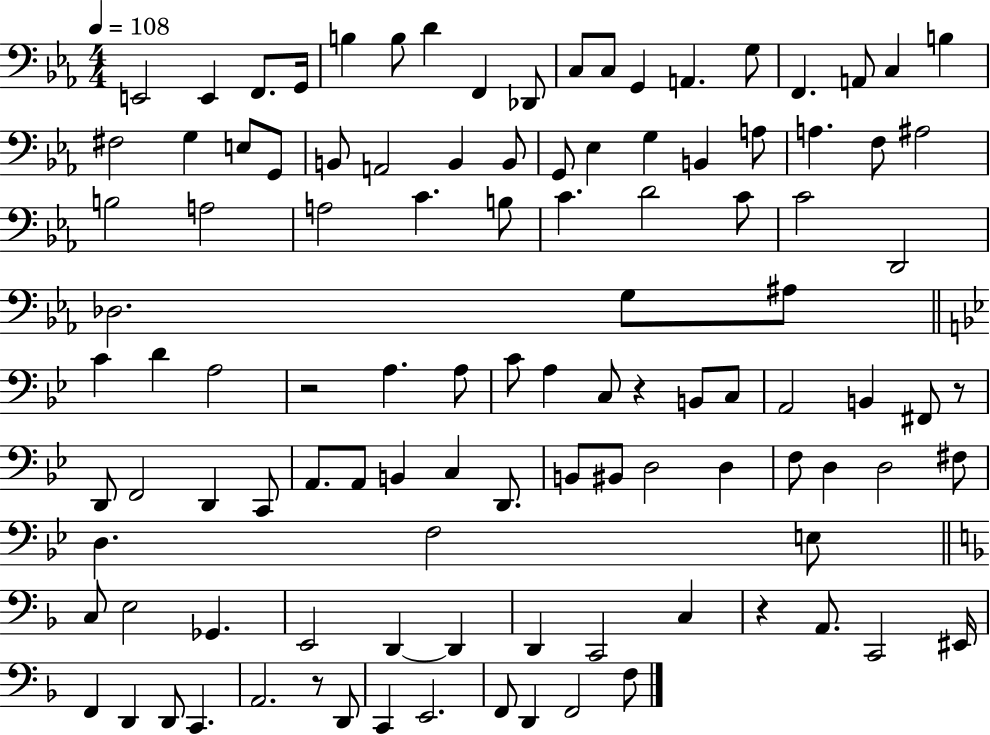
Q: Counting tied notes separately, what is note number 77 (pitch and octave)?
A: F#3